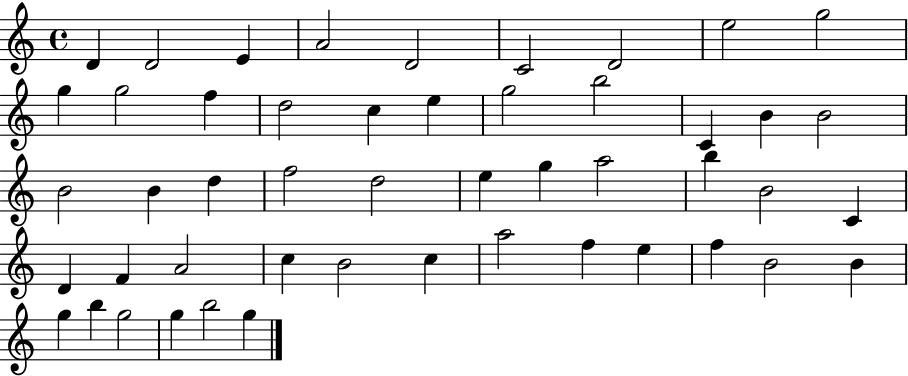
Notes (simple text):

D4/q D4/h E4/q A4/h D4/h C4/h D4/h E5/h G5/h G5/q G5/h F5/q D5/h C5/q E5/q G5/h B5/h C4/q B4/q B4/h B4/h B4/q D5/q F5/h D5/h E5/q G5/q A5/h B5/q B4/h C4/q D4/q F4/q A4/h C5/q B4/h C5/q A5/h F5/q E5/q F5/q B4/h B4/q G5/q B5/q G5/h G5/q B5/h G5/q